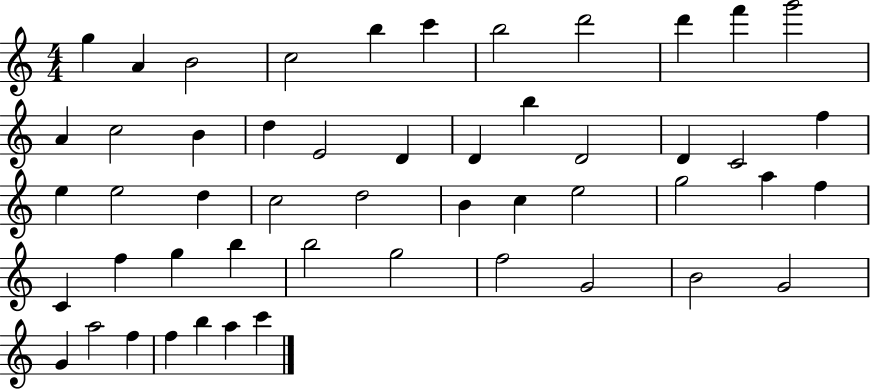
{
  \clef treble
  \numericTimeSignature
  \time 4/4
  \key c \major
  g''4 a'4 b'2 | c''2 b''4 c'''4 | b''2 d'''2 | d'''4 f'''4 g'''2 | \break a'4 c''2 b'4 | d''4 e'2 d'4 | d'4 b''4 d'2 | d'4 c'2 f''4 | \break e''4 e''2 d''4 | c''2 d''2 | b'4 c''4 e''2 | g''2 a''4 f''4 | \break c'4 f''4 g''4 b''4 | b''2 g''2 | f''2 g'2 | b'2 g'2 | \break g'4 a''2 f''4 | f''4 b''4 a''4 c'''4 | \bar "|."
}